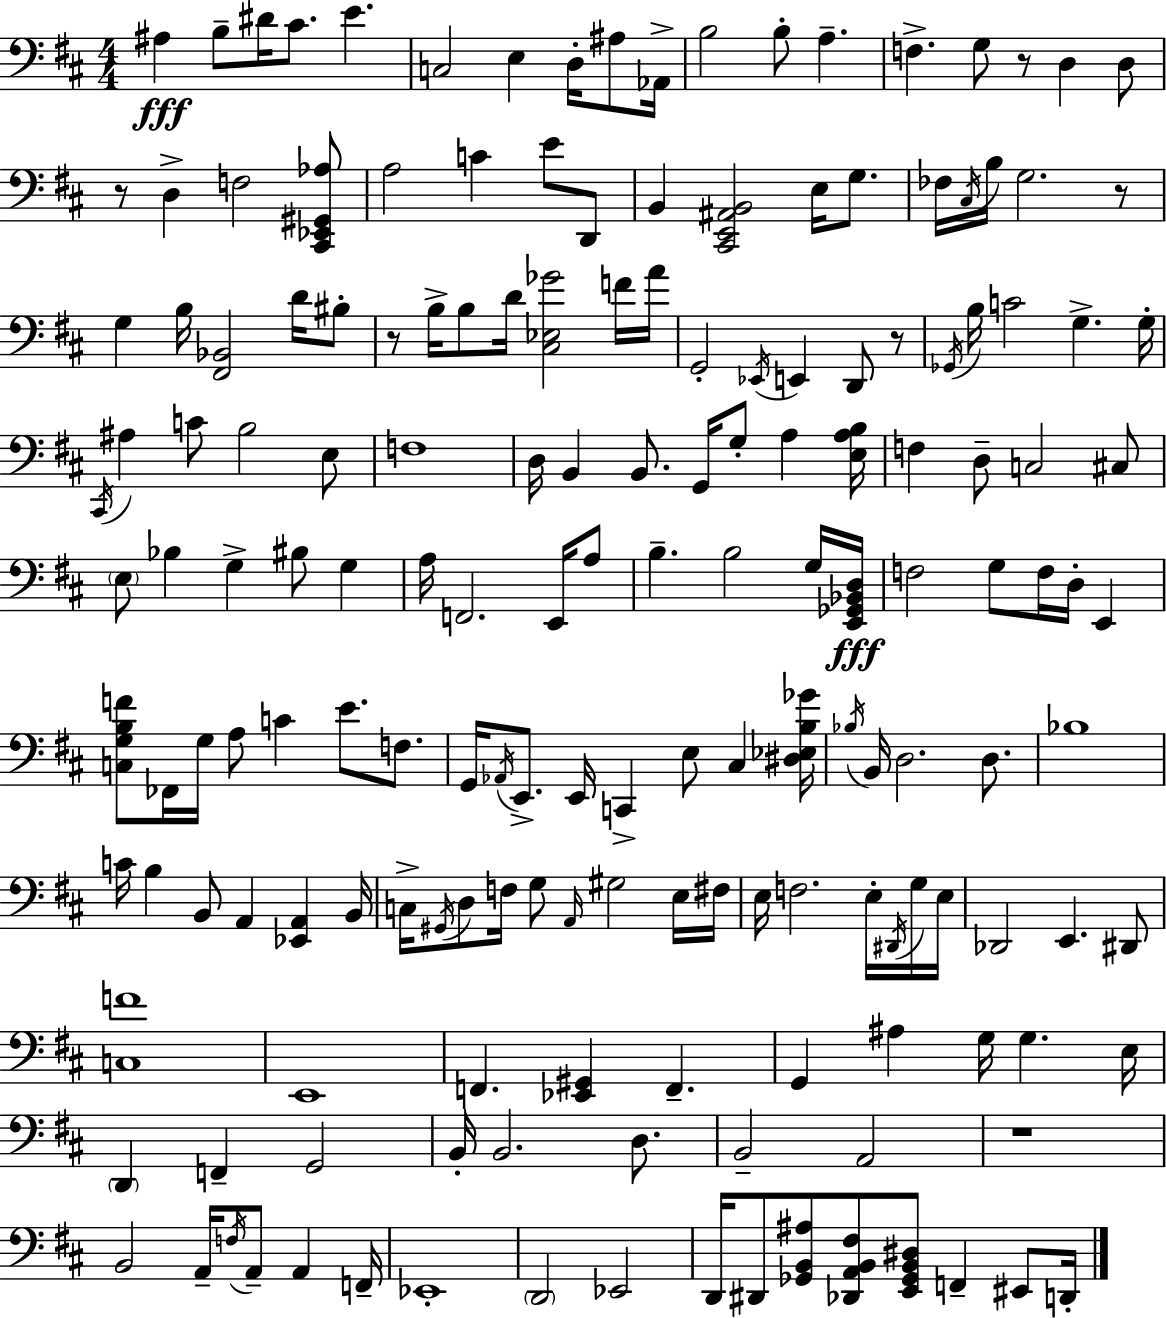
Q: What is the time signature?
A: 4/4